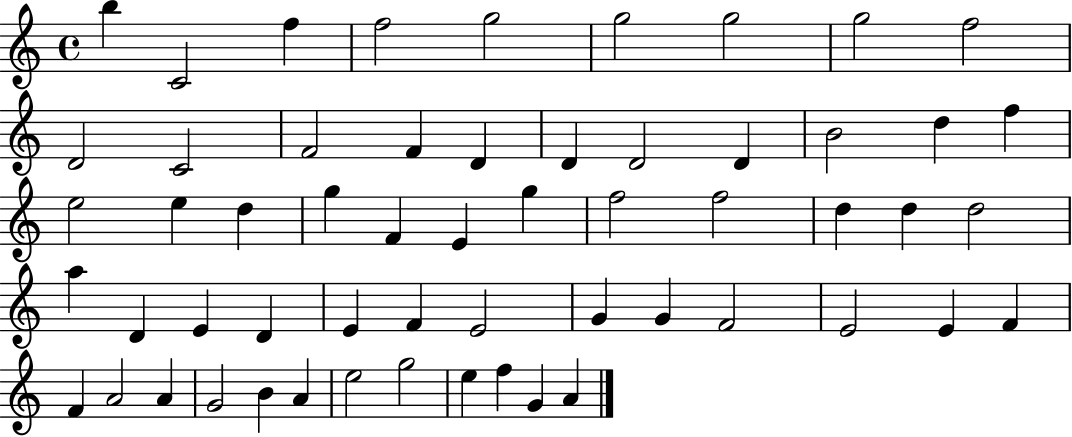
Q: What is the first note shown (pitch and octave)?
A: B5